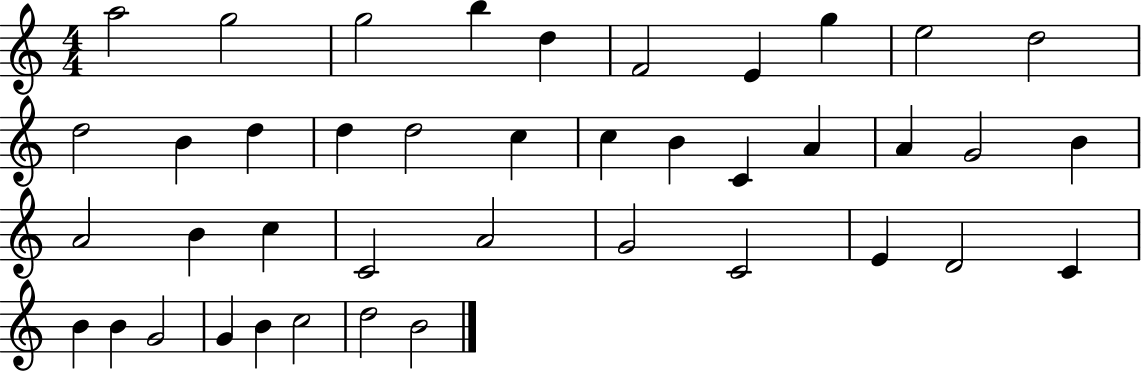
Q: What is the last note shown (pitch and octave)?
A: B4